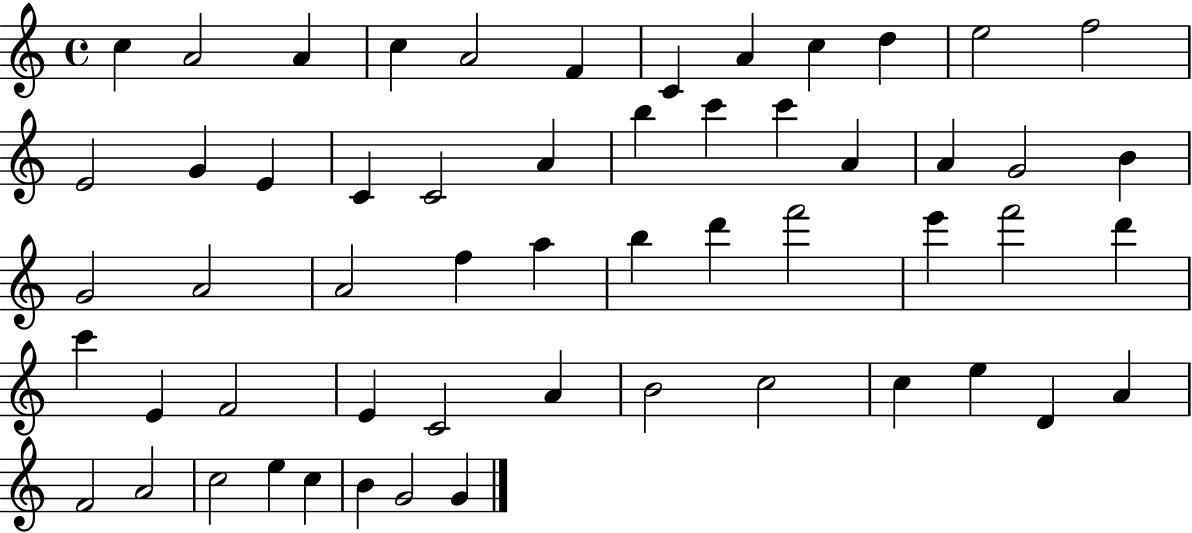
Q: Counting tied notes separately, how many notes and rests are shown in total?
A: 56